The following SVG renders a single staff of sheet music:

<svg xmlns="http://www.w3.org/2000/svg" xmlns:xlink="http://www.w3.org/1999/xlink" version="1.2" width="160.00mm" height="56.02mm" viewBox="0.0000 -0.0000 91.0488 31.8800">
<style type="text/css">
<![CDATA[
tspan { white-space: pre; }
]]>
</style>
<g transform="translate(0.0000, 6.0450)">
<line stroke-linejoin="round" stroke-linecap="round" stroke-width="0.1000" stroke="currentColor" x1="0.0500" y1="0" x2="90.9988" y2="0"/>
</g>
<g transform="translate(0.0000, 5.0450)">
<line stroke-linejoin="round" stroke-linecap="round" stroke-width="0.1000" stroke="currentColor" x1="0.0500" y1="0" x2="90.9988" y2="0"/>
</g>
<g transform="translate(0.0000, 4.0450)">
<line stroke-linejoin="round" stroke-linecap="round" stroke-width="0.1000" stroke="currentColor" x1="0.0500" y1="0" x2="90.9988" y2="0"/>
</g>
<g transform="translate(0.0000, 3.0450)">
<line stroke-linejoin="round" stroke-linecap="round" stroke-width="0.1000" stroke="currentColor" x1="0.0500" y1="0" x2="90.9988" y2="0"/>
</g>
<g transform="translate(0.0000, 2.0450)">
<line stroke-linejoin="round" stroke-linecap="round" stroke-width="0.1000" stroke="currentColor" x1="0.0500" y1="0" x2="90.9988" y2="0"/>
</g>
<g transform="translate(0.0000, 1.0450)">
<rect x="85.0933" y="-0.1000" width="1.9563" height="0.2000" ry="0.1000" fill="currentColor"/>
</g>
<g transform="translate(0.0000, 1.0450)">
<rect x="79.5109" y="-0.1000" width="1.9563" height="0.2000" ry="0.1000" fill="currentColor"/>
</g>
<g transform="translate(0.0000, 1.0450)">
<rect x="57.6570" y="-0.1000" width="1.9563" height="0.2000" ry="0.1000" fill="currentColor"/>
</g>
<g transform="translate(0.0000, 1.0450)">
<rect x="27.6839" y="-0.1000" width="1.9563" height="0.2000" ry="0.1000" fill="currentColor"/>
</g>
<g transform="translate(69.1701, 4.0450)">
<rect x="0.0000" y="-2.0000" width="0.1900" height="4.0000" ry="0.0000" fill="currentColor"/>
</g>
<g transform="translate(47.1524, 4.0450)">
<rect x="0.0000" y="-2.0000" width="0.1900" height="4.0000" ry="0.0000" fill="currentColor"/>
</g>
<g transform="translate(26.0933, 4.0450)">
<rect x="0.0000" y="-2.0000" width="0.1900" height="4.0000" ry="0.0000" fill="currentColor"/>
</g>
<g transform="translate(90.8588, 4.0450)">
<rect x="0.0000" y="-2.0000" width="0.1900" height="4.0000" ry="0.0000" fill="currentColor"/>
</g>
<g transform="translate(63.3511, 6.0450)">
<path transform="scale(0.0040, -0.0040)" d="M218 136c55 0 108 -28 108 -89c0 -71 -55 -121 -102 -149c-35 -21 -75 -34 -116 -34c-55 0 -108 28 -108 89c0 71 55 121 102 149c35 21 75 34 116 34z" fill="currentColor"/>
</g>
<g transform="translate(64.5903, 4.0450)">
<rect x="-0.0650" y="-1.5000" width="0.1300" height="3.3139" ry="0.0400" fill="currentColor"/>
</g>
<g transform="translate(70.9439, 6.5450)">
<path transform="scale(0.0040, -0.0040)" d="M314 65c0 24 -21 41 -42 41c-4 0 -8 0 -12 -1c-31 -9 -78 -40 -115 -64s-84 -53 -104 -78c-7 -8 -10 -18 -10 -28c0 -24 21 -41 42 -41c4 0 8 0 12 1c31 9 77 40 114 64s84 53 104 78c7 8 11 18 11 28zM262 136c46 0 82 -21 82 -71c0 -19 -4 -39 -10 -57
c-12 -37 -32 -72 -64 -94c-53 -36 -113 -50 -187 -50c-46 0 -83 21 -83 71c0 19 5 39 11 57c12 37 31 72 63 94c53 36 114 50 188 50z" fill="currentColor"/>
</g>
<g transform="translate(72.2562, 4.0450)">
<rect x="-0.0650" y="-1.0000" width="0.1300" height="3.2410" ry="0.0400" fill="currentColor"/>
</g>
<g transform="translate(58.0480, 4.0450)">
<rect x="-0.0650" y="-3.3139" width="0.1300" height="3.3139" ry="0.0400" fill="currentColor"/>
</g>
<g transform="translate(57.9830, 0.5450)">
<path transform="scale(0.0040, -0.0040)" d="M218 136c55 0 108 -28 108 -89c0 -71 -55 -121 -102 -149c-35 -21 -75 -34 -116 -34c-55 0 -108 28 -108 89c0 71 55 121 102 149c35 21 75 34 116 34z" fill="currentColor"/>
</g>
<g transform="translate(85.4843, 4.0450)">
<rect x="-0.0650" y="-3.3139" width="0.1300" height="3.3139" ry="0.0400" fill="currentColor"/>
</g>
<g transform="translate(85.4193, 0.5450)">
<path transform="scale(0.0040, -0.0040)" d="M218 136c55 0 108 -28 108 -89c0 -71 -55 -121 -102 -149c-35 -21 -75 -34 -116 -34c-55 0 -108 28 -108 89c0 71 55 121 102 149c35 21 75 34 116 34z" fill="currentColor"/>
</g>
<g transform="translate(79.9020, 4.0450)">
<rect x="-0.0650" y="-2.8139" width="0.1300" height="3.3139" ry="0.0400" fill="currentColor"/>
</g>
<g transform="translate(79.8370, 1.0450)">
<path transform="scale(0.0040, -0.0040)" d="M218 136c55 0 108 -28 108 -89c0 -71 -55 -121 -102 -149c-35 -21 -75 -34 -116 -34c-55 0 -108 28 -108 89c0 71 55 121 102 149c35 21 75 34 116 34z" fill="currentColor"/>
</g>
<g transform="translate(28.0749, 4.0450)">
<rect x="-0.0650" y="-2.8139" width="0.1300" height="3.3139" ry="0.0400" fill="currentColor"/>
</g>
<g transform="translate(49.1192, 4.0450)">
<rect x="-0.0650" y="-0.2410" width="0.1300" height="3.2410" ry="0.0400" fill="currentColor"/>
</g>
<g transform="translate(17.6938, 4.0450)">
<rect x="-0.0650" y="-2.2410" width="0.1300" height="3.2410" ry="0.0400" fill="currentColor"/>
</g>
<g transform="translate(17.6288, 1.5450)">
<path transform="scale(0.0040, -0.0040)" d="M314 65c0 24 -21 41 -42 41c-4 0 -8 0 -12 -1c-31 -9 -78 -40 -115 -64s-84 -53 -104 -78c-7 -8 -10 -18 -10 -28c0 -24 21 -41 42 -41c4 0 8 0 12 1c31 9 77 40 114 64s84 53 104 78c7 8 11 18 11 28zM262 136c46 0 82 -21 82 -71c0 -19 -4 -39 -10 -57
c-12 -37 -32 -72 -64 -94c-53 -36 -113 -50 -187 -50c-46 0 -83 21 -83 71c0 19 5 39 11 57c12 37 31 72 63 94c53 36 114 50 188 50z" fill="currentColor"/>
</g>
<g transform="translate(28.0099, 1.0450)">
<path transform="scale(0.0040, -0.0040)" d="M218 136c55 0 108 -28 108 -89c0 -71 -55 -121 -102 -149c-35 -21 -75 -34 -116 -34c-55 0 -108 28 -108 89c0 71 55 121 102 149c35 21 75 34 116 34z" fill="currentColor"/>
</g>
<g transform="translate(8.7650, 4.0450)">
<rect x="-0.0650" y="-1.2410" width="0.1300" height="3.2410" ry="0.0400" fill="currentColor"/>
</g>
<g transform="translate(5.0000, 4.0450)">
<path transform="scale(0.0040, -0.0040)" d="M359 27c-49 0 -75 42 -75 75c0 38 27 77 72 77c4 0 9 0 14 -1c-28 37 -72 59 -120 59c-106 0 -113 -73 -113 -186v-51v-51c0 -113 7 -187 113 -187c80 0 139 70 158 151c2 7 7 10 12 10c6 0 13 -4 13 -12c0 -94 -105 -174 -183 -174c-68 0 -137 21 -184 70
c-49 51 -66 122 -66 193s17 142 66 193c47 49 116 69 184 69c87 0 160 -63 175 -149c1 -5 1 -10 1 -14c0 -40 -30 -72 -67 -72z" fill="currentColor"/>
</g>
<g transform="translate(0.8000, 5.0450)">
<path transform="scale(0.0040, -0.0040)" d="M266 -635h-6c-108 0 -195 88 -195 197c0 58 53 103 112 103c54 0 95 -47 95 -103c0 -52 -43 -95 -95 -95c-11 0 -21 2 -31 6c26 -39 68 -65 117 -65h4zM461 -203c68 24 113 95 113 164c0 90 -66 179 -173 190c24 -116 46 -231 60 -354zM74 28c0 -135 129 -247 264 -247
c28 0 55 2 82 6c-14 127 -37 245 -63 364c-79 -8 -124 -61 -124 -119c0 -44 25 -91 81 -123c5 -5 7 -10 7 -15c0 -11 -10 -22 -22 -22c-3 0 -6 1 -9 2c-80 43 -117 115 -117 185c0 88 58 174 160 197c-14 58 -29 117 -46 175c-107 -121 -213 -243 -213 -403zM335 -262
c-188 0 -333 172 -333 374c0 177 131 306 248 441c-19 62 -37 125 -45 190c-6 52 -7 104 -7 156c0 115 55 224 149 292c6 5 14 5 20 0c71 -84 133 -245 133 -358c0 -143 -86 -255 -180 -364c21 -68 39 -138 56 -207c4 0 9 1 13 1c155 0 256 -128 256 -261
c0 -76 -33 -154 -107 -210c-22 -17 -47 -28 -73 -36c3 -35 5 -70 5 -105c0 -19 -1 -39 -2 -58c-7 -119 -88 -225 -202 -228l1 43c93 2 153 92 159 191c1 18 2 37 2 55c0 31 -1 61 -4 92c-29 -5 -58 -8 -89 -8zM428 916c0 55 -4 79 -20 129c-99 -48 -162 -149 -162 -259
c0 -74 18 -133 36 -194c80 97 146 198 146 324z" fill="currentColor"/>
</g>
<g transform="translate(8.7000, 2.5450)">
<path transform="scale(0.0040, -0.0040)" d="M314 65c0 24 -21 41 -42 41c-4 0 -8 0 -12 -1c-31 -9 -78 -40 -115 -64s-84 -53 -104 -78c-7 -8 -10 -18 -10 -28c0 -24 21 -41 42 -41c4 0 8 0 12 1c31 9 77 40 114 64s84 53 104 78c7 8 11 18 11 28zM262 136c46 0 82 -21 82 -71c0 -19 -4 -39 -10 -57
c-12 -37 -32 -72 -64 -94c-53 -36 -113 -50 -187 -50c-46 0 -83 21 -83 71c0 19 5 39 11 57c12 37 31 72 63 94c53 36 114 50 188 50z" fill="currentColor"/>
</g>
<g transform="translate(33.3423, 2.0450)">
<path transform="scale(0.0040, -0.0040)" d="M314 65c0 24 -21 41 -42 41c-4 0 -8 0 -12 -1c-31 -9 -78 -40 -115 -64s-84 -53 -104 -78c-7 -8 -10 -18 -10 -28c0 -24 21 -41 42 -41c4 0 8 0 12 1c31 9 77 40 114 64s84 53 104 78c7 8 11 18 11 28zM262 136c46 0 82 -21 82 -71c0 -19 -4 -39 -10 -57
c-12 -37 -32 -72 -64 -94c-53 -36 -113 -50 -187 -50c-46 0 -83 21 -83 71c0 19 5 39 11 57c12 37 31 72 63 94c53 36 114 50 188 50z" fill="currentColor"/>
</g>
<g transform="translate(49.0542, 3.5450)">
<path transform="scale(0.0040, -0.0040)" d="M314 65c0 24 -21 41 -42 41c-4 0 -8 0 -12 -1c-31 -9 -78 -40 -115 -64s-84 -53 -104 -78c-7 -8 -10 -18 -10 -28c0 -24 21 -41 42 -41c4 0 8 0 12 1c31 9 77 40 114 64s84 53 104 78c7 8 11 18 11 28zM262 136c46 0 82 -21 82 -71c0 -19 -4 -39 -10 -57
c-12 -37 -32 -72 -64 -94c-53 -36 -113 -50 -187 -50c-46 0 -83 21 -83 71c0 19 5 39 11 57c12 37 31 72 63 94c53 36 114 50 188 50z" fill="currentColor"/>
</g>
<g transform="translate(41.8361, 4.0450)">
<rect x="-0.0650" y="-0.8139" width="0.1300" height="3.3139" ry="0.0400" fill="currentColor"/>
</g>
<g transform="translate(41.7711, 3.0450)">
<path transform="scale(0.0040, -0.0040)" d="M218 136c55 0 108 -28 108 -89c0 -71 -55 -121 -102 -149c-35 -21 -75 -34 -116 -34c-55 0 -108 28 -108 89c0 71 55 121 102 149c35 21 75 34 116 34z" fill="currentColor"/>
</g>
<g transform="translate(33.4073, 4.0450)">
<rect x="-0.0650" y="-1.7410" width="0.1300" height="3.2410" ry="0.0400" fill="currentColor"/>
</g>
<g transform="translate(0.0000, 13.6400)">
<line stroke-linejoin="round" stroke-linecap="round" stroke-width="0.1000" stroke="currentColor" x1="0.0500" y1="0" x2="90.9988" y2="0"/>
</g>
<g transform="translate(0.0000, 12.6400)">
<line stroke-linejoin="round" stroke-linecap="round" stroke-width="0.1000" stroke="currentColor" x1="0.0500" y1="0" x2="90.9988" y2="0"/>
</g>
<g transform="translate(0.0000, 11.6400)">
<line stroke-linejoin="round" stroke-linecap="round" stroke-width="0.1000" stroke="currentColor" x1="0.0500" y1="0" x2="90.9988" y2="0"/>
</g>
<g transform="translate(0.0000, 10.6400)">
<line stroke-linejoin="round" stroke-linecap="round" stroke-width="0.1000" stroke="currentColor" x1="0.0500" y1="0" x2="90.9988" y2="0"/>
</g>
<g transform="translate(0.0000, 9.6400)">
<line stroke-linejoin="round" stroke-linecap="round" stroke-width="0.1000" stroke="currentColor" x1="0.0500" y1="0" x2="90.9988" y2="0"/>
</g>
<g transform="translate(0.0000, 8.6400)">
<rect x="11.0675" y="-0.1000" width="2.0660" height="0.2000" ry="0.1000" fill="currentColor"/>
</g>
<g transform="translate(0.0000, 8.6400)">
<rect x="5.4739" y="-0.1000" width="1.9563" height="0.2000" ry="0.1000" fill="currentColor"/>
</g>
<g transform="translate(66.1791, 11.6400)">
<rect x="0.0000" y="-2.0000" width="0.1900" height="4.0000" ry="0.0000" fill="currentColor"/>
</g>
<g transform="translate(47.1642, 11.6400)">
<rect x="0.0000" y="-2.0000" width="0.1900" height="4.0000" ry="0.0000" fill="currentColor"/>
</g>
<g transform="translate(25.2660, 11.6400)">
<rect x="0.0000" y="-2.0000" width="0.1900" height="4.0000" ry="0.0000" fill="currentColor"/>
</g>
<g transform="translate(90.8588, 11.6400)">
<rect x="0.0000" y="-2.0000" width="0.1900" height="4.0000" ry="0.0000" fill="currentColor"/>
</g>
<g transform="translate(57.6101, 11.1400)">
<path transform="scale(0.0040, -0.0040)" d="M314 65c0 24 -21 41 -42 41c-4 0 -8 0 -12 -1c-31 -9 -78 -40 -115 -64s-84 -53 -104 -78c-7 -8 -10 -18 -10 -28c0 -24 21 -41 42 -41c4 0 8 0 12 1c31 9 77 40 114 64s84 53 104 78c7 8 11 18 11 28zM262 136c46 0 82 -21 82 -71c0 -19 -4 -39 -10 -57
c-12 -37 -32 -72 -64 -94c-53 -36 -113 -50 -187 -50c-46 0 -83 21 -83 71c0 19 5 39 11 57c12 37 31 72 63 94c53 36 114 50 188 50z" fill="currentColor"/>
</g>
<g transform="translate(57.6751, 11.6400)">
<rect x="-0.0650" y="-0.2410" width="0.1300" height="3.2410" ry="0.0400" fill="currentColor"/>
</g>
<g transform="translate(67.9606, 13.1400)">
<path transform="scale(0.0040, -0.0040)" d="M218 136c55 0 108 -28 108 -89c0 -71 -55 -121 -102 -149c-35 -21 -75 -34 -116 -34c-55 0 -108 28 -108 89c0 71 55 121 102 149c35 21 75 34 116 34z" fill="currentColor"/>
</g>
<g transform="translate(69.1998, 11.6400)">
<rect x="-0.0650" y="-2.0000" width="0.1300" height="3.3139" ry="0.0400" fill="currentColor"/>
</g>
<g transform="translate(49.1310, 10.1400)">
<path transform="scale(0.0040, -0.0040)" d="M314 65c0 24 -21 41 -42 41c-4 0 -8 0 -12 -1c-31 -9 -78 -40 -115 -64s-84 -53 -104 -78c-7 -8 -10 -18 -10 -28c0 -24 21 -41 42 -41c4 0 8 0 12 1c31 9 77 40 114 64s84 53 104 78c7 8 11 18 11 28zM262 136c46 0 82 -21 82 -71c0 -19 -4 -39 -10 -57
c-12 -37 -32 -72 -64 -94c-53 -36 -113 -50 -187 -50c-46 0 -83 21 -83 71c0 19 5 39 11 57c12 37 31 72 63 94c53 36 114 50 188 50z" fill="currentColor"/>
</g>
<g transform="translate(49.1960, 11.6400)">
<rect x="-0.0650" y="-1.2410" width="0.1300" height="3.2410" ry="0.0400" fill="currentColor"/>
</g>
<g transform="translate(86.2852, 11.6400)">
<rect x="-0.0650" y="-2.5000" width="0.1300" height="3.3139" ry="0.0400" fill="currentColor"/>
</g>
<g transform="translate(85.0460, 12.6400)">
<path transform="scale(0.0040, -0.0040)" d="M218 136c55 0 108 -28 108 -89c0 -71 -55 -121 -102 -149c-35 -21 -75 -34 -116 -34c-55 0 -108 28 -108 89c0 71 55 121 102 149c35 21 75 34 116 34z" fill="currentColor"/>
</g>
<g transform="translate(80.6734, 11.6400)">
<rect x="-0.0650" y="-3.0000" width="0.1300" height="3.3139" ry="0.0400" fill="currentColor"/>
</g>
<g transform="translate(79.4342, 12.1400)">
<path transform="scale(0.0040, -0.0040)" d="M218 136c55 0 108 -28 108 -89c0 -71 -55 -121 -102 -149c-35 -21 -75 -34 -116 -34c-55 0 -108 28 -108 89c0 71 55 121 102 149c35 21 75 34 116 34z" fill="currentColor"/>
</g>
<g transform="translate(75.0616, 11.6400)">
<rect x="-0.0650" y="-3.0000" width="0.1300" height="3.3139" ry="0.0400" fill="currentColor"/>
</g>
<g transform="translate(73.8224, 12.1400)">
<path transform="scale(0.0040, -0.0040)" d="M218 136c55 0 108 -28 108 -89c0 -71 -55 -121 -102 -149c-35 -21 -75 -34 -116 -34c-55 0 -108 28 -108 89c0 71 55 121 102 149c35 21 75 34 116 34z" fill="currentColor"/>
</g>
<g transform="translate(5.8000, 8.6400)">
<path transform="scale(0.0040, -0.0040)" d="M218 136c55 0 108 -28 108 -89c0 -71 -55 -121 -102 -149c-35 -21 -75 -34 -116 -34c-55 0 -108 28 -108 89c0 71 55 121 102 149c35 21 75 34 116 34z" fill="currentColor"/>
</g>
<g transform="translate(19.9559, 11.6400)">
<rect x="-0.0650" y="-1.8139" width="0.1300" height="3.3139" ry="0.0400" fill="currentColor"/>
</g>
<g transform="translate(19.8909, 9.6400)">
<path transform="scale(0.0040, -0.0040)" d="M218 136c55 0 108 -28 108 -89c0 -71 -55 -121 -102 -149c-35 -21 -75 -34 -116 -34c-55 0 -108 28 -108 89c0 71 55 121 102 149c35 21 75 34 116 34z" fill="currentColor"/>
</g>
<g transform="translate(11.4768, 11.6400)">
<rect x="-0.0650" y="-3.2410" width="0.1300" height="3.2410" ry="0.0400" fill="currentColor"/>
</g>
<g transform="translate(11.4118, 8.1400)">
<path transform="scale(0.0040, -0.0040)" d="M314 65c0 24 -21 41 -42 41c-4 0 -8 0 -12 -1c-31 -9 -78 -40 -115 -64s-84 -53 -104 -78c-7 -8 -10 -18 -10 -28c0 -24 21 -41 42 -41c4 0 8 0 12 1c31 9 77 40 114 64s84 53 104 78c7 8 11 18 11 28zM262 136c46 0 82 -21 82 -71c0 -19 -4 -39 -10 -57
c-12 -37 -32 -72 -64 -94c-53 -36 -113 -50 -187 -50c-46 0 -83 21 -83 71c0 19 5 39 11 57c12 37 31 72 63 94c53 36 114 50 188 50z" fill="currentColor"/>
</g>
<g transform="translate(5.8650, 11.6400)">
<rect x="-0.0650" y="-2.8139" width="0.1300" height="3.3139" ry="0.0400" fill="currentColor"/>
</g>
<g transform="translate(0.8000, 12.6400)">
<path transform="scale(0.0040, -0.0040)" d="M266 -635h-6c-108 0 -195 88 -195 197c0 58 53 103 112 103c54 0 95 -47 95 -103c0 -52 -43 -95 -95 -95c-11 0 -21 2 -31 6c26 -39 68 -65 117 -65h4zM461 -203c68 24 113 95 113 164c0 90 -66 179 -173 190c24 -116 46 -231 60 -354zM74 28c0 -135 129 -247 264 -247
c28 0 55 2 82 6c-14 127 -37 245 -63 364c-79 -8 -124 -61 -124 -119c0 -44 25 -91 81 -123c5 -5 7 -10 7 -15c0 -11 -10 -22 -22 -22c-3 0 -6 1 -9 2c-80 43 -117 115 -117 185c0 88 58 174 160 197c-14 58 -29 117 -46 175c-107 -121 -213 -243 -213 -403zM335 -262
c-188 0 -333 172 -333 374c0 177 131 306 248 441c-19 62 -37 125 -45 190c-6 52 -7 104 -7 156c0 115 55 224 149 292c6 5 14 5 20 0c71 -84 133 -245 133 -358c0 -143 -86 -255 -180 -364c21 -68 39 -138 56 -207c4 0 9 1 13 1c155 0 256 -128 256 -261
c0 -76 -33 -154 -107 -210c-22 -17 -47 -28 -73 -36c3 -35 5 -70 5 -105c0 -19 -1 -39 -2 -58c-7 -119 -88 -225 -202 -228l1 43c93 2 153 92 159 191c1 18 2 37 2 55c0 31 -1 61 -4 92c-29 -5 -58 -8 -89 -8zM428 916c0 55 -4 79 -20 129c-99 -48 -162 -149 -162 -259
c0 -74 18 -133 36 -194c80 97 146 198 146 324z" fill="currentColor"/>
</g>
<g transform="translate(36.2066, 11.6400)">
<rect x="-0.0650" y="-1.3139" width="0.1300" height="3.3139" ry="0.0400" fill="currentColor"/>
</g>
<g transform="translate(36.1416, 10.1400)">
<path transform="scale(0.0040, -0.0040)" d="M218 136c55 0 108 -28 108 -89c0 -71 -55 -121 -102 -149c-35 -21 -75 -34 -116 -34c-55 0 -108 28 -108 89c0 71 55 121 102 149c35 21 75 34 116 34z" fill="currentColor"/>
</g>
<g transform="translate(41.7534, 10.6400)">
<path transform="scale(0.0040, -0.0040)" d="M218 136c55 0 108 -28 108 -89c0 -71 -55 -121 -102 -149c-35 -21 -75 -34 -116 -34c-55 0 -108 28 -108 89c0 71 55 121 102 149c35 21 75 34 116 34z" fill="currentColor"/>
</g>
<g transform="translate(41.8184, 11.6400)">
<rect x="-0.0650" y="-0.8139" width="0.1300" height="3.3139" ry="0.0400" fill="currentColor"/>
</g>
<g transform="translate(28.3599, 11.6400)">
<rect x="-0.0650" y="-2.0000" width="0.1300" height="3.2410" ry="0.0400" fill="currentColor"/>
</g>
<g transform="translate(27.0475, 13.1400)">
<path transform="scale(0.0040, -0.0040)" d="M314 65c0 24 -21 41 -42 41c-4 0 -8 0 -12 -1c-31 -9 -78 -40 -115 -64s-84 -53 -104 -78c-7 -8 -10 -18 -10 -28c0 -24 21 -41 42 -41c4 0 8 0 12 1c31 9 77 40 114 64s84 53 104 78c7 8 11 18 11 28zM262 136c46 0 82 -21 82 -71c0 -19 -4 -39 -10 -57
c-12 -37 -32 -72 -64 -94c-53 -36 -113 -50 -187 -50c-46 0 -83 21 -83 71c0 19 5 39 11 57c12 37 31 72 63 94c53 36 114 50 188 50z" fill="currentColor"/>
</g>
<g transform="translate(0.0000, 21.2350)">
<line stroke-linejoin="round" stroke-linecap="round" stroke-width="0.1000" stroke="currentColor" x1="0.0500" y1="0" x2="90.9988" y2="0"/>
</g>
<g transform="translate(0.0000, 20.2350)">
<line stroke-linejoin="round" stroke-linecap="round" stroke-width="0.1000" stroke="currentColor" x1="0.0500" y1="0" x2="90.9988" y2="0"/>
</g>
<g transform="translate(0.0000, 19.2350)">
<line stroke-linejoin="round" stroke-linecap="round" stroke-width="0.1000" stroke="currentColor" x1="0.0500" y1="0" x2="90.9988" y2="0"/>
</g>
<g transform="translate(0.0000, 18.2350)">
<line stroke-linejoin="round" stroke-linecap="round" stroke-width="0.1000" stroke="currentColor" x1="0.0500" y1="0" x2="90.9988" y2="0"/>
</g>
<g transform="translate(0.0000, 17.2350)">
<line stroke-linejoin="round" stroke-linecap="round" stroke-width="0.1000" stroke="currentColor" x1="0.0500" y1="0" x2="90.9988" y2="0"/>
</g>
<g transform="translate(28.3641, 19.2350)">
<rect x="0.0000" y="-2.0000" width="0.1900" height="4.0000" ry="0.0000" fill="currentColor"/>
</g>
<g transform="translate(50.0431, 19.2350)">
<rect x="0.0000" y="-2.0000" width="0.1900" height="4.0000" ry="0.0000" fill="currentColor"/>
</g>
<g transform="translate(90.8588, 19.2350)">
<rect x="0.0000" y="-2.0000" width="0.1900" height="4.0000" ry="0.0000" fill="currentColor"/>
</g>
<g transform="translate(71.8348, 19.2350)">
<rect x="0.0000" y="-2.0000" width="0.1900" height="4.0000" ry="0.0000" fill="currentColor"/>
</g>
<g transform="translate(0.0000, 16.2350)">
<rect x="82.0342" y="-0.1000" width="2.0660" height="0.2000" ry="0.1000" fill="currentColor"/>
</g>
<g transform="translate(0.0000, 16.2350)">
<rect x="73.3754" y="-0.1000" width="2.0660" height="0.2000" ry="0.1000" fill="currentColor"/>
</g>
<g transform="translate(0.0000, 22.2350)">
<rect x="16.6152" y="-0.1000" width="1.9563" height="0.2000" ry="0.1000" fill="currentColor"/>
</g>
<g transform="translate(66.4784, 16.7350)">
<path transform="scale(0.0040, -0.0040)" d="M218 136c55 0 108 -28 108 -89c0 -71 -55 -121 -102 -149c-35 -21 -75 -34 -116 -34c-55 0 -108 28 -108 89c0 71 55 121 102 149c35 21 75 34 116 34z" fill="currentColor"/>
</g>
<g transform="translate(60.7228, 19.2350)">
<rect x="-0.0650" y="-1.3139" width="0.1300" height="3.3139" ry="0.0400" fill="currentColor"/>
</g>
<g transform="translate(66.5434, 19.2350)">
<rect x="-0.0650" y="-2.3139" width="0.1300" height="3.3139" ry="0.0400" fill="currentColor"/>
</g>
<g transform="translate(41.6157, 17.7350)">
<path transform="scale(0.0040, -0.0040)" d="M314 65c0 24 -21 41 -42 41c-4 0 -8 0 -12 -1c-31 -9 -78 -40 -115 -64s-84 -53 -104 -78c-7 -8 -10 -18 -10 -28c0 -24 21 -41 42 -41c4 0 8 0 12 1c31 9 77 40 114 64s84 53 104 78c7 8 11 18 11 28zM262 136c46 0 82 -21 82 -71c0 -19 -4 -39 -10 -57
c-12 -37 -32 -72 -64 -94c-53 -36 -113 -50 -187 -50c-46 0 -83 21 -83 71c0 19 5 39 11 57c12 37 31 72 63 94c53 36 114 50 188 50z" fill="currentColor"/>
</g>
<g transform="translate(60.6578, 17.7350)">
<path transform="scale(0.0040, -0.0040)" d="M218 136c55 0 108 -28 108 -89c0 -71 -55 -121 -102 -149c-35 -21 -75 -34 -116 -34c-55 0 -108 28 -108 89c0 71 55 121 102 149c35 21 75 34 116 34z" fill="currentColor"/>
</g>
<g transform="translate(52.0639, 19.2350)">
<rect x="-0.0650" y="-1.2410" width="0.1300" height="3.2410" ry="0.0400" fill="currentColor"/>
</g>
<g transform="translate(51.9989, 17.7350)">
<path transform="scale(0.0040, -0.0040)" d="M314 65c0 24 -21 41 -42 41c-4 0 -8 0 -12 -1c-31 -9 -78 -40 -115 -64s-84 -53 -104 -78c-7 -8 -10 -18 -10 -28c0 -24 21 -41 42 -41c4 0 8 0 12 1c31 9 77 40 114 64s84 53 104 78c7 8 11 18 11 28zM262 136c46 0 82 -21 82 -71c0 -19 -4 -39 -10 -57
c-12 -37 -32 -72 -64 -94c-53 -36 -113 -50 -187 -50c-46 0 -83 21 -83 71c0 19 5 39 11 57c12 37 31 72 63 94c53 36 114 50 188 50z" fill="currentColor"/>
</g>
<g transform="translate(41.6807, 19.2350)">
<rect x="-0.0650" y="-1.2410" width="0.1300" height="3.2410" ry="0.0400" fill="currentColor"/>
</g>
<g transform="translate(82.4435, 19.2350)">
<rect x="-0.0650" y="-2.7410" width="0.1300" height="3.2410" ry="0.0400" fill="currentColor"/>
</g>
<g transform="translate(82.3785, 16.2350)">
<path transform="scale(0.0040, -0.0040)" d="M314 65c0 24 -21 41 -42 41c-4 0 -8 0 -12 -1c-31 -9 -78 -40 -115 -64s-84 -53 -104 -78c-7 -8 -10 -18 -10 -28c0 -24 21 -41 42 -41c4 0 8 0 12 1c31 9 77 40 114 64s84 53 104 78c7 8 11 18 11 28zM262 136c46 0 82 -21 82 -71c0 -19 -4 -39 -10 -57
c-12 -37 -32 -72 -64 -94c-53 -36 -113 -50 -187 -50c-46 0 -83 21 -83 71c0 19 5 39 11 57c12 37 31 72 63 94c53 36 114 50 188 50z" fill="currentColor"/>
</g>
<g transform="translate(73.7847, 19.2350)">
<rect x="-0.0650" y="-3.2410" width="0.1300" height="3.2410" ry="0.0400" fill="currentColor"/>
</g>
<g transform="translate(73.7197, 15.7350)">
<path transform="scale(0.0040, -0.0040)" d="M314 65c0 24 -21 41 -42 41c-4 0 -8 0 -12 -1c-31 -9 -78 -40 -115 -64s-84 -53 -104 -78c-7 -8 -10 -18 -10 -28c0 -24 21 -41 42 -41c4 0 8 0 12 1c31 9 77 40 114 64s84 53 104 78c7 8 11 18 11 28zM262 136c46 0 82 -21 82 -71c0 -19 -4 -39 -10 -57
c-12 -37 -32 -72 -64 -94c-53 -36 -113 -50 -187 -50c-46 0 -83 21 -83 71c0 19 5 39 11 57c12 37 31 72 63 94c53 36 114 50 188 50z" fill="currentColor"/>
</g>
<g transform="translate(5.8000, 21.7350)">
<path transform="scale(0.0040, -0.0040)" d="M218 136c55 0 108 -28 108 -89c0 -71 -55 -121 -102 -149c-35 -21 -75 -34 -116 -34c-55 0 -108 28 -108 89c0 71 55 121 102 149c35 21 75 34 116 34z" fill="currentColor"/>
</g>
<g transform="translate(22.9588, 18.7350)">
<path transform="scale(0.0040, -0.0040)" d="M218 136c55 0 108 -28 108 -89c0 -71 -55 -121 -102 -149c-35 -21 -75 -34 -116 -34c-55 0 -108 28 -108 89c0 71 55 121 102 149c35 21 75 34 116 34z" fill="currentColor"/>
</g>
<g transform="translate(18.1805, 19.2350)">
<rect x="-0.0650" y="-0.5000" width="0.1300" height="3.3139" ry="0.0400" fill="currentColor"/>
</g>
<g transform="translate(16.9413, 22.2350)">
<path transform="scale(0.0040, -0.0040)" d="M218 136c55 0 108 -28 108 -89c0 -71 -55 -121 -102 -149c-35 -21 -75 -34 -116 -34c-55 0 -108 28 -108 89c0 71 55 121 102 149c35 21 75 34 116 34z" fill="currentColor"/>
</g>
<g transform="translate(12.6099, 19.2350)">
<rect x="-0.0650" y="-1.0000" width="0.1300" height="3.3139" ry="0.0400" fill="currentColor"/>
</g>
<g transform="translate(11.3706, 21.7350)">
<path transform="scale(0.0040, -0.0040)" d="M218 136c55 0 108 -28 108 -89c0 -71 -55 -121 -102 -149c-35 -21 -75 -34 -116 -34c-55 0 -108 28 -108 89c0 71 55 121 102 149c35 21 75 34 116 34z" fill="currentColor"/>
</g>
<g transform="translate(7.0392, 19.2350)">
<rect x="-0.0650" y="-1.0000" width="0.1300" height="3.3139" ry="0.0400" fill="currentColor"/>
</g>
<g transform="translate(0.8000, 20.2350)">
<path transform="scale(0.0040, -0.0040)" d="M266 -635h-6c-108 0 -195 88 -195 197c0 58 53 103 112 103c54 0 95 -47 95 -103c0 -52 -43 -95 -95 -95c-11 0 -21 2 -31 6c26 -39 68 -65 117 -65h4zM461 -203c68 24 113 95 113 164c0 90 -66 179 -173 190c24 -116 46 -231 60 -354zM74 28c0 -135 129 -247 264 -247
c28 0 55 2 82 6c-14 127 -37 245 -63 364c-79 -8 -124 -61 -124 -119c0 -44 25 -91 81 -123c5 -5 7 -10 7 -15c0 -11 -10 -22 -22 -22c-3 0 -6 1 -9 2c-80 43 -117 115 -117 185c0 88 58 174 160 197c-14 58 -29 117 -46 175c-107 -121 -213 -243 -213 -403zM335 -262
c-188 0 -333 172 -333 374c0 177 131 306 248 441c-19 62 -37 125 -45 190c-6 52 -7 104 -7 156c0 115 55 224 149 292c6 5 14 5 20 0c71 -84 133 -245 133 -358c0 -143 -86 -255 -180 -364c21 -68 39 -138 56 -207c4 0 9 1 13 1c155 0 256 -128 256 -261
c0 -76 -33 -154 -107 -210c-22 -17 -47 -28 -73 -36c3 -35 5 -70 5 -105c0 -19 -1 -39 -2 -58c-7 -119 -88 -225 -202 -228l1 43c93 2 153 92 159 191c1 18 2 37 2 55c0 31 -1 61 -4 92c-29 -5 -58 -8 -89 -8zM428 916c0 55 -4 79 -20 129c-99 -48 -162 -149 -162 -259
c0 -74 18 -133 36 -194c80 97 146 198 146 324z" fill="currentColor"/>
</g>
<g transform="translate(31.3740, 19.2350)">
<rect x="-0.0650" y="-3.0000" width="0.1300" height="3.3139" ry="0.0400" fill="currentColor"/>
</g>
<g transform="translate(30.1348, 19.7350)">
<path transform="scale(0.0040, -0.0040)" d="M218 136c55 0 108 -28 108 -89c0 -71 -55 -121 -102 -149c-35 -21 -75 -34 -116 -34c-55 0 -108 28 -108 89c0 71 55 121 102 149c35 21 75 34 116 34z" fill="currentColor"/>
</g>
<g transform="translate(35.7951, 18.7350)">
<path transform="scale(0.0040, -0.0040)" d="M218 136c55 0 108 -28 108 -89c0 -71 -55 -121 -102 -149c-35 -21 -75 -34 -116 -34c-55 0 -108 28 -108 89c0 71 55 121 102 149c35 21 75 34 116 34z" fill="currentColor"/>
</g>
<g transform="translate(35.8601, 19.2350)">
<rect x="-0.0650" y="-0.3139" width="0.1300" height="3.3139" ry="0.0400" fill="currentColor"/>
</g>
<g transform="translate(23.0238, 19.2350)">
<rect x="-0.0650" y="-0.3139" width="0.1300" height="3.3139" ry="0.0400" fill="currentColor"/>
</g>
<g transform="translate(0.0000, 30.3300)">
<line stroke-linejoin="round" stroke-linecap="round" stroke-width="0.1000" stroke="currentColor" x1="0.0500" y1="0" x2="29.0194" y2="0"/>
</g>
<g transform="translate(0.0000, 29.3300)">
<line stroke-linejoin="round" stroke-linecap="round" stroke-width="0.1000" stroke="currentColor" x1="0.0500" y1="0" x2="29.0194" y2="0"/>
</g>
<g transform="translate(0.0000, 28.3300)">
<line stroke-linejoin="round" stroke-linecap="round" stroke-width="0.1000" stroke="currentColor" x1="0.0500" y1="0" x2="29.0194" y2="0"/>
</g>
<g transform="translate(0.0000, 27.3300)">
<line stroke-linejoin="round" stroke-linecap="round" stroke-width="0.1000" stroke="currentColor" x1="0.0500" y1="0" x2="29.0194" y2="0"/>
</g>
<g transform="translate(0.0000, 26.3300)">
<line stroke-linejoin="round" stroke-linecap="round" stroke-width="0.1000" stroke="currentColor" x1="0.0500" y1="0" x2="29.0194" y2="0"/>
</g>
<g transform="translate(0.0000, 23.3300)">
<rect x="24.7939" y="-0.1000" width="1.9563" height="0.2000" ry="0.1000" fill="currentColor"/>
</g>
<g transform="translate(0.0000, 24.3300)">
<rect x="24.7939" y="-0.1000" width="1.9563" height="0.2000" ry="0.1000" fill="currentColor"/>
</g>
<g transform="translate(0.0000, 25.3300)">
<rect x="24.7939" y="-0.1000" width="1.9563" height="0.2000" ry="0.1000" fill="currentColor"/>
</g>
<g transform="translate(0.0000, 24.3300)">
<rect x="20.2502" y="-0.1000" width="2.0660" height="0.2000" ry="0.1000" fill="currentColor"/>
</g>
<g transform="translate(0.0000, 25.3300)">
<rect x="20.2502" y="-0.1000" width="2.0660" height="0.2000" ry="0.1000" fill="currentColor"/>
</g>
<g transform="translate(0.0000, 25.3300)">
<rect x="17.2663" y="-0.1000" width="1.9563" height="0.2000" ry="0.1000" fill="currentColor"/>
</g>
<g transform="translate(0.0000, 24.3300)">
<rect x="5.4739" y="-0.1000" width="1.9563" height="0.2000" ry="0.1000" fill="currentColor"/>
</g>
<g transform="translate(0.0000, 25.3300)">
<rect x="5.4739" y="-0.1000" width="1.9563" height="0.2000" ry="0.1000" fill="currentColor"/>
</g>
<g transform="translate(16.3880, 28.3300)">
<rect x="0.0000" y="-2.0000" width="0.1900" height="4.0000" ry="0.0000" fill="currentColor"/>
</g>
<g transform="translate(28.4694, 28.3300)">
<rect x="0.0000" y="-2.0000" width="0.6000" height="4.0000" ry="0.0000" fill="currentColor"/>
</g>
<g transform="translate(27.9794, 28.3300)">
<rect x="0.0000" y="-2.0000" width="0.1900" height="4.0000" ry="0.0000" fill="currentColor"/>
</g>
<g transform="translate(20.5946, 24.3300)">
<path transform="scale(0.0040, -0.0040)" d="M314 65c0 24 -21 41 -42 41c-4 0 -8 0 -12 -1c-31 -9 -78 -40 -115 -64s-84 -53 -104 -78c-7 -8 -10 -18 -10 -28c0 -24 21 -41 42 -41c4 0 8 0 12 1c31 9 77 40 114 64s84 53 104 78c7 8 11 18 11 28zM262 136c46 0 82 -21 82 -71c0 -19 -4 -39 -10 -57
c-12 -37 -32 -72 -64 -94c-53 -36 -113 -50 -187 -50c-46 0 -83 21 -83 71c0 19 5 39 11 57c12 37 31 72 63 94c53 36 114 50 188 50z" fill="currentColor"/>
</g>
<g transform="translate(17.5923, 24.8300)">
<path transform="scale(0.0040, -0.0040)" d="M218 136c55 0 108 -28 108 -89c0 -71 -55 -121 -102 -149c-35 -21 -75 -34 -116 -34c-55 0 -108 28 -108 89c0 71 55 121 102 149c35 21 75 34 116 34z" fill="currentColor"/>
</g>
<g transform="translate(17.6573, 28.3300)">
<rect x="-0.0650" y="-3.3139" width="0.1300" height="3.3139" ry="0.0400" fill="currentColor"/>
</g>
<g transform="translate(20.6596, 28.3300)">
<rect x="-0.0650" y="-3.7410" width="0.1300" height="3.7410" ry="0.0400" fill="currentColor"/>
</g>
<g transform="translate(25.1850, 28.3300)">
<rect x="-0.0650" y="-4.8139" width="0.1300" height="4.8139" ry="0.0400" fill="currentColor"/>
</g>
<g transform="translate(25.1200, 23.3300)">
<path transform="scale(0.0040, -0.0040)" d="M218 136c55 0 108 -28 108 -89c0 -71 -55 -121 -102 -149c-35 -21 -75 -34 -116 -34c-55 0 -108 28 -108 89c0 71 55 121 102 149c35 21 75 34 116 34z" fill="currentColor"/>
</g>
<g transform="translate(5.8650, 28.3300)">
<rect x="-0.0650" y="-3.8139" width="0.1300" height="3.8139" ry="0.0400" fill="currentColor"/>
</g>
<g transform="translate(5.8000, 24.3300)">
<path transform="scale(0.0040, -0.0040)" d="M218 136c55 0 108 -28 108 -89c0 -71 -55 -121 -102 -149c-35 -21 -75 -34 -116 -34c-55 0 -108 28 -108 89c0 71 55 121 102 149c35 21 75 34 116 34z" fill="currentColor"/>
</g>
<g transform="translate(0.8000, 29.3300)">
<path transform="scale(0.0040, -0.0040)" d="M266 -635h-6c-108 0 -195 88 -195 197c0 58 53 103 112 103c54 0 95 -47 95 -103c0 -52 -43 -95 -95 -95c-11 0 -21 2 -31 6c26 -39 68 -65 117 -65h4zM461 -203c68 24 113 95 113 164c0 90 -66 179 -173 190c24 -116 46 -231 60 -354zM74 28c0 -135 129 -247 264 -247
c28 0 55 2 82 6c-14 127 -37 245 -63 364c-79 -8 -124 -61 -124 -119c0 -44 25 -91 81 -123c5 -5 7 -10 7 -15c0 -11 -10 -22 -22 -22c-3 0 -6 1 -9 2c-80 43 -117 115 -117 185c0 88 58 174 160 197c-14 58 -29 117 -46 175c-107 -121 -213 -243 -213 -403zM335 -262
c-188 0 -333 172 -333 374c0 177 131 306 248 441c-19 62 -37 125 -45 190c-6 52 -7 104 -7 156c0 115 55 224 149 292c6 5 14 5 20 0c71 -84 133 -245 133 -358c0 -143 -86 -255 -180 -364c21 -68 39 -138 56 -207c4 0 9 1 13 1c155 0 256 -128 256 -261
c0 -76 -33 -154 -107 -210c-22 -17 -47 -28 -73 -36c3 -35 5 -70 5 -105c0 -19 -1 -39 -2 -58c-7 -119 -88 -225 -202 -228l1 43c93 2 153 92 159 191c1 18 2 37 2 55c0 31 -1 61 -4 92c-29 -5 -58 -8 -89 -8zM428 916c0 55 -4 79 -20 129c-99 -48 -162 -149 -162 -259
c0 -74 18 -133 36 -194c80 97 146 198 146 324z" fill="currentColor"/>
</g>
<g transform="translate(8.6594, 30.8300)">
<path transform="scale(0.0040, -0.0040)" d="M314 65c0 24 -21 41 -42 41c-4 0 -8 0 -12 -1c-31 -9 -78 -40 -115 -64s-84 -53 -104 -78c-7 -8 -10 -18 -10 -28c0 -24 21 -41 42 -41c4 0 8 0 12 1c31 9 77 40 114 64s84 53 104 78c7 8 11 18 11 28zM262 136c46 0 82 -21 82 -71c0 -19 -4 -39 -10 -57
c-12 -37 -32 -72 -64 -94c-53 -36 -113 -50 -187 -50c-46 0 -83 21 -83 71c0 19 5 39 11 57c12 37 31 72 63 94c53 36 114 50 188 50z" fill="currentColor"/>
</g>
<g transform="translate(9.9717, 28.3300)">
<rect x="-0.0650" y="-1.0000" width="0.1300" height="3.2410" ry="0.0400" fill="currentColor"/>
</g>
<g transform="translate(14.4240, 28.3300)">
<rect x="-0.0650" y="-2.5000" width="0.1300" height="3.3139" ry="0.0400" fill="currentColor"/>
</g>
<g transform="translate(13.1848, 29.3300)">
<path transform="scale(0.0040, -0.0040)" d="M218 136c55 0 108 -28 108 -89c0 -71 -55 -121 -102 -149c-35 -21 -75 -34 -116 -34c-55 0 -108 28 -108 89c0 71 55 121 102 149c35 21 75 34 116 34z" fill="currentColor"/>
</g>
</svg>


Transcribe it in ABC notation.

X:1
T:
M:C
L:1/8
K:C
e4 g4 | a2 f4 d2 | c4 b2 E2 | D4 a2 b2 |
a2 b4 f2 | F4 e2 d2 | e4 c4 | F2 A2 A2 G2 |
D2 D2 C2 c2 | A2 c2 e4 | e4 e2 g2 | b4 a4 |
c'2 D4 G2 | b2 c'4 e'2 |]